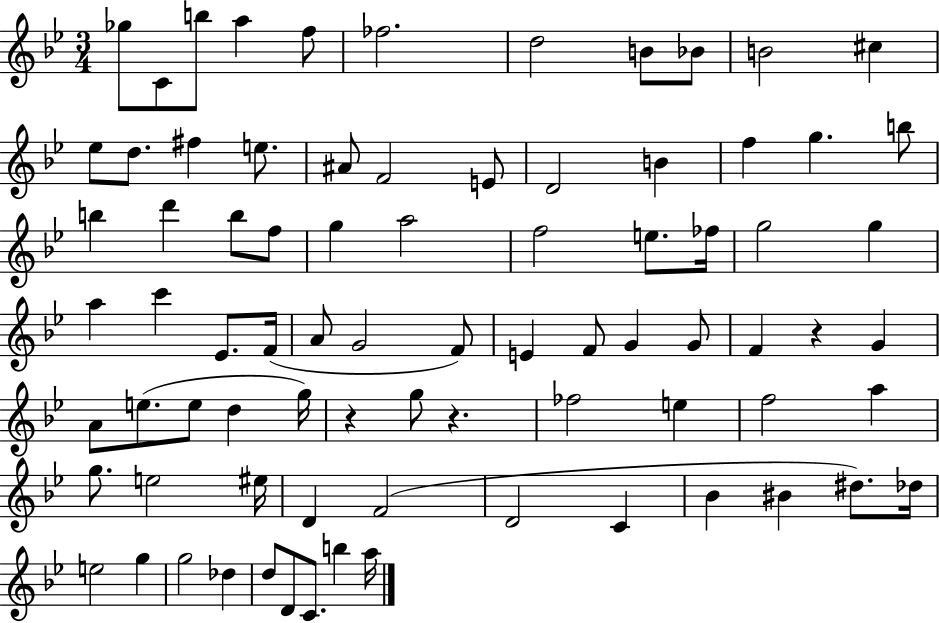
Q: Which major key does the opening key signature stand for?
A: Bb major